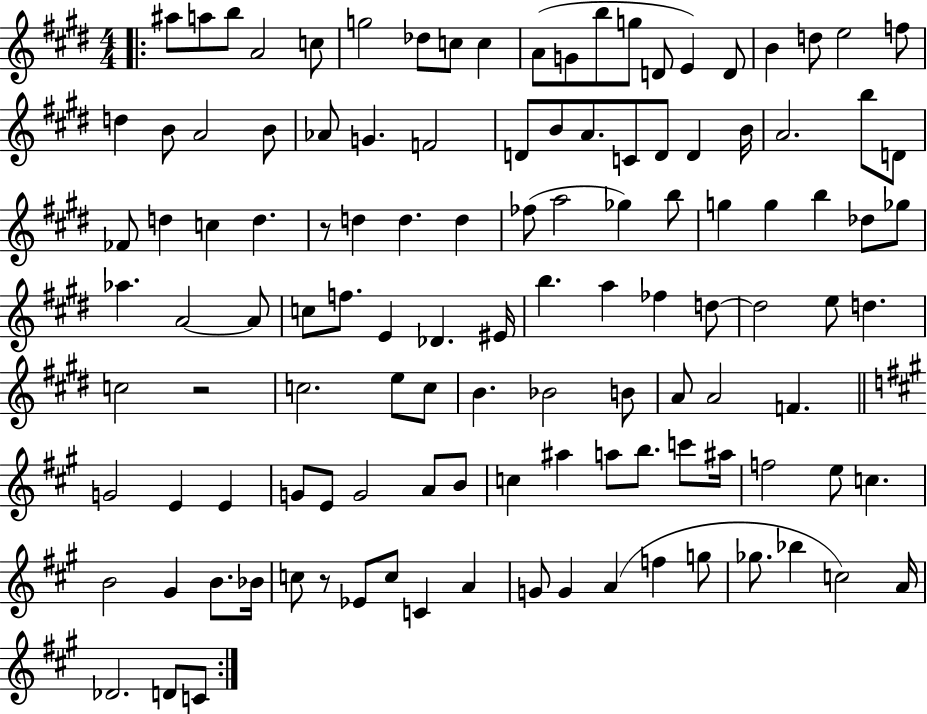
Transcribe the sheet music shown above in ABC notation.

X:1
T:
M:4/4
L:1/8
K:E
|: ^a =a b =A4 =c | =g4 _d =c =c2 | (A =G b =g =D E2) =D | B2 =d e4 =f |
=d2 B A4 B | _A =G3 =F4 | =D B A3/2 =C =D =D2 B/2 | A6 b =D |
_F =d2 =c2 =d3 | z =d2 =d3 =d2 | (_f a4 _g2) b | =g2 =g2 b2 _d _g |
_a3 =A4- =A | =c =f3/2 E2 _D3 ^E/2 | b3 a2 _f2 =d- | =d4 e =d3 |
=c4 z4 | =c6 e =c | B3 _B4 =B | A A4 =F3 ||
K:A
=G4 E2 E2 | =G E =G4 A B | =c2 ^a2 =a b3/2 =c' ^a/2 | =f4 e =c3 |
B4 G2 B3/2 _B/2 | =c z _E =c =C2 A2 | =G =G2 (A2 =f2 =g | _g3/2 _b2 =c4) A/2 |
_D6 =D =C :|